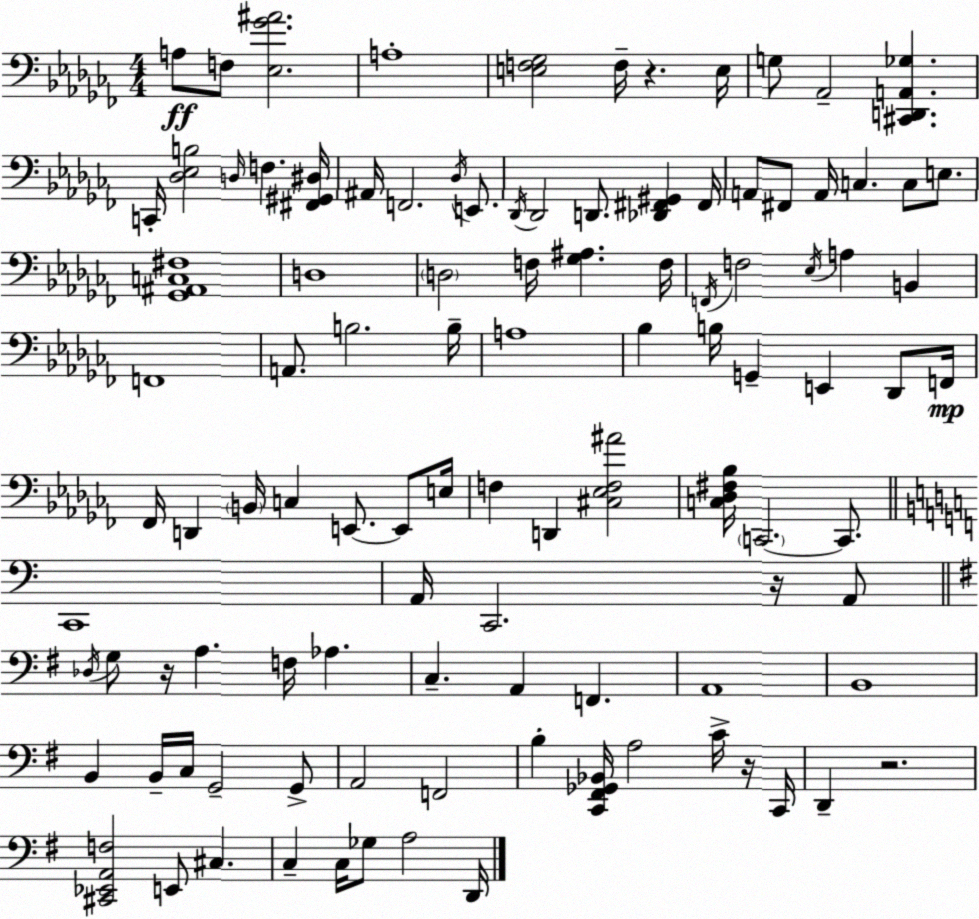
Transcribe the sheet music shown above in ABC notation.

X:1
T:
M:4/4
L:1/8
K:Abm clef=bass
!ff!=A, =F, [E,G^A]6 | .=A,8 | [=E,=F,G,]4 !tenuto!=F,/2 z3 =E,/2 | =G, !tenuto!A,,4 [^C,,=D,,=A,,_G,]3 |
.=C,,/2 [D,E,=B,]4 {=D,/2} =F,3 [^F,,^G,,^D,]/2 | ^A,,/2 =F,,6 {/D,/2} =E,,3/2 | {/D,,/2} D,,4 =D,,3/2 [_D,,^F,,^G,,]2 ^F,,/2 | =A,, ^F,, =A,,/2 =C,3 =C, =E,3/2 |
[G,,^A,,=C,^F,]8 | =D,8 | =D,4 =F,/2 [G,^A,]3 =F,/2 | {/=F,,/2} =F,4 {/E,/2} =A,2 =B,,2 |
=F,,8 | =A,,3/2 =B,6 !tenuto!=B,/2 | =A,8 | B,2 =B,/2 !tenuto!=G,,2 =E,,2 D,, !mp!=F,,/2 |
F,,/2 =D,,2 =B,,/2 =C,2 =E,,3/2- =E,, =E,/2 | =F,2 =D,,2 [^C,E,=F,^A]4 | [=C,D,^F,B,]/2 =C,,6- =C,,3/2 ||
K:C clef=bass
C,,8 | A,,/2 C,,6 z/2 A,, ||
K:G clef=bass
{/_D,/2} G, z/2 A,3 =F,/2 _A,3 | !tenuto!C,3 A,,2 =F,,3 | A,,8 | B,,8 |
B,,2 !tenuto!B,,/2 C,/2 !tenuto!G,,4 !accent!G,, | A,,4 =F,,4 | .B,2 [C,,F,,_G,,_B,,]/2 A,4 !accent!C/2 z/2 C,,/2 | !tenuto!D,,2 z6 |
[^C,,_E,,A,,=F,]4 =E,, ^C,3 | !tenuto!C,2 C,/2 _G, A,4 D,,/2 |]